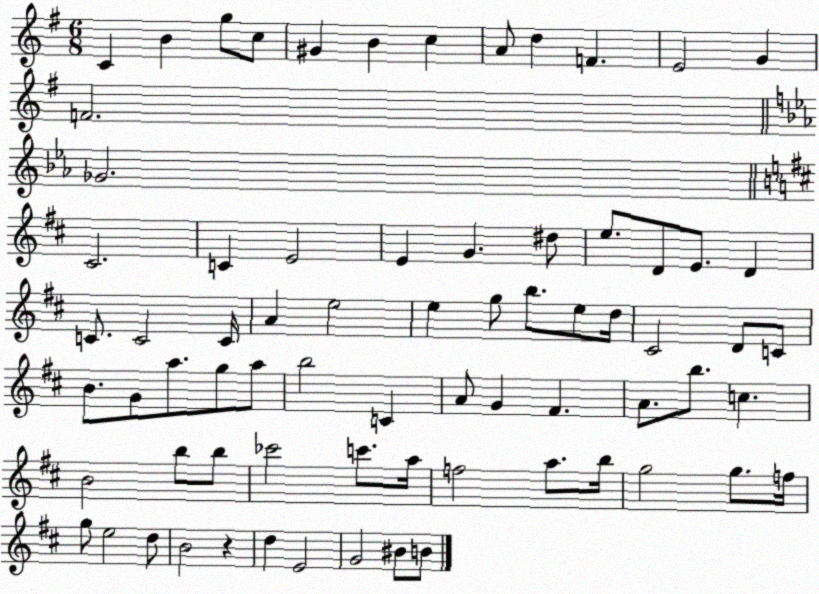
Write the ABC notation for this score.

X:1
T:
M:6/8
L:1/8
K:G
C2 B2 g c | ^G2 B2 c2 | A d2 =F3 | E4 G2 |
=F6 ||
K:Eb
_G6 ||
K:Bm
C6 | =C2 E4 | E2 G3 ^d | e3/2 D E3/2 D2 |
=C3/2 =C4 =C/2 | A2 e4 | e2 g b3/2 e d/2 | C4 D =C |
B3/2 G a3/2 g a | b4 =C2 | A G2 F3 | A3/2 b3/2 =c3 |
B4 b b | _c'4 =c'3/2 a/2 | =f4 a3/2 b/2 | g4 g3/2 =f/2 |
g e4 d | B4 z2 | d2 E4 | G4 ^B =B |]